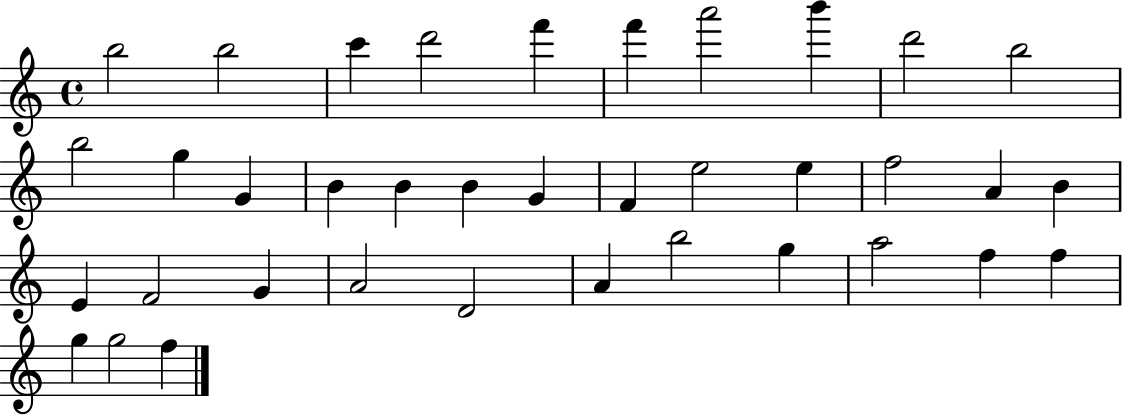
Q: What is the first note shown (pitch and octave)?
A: B5